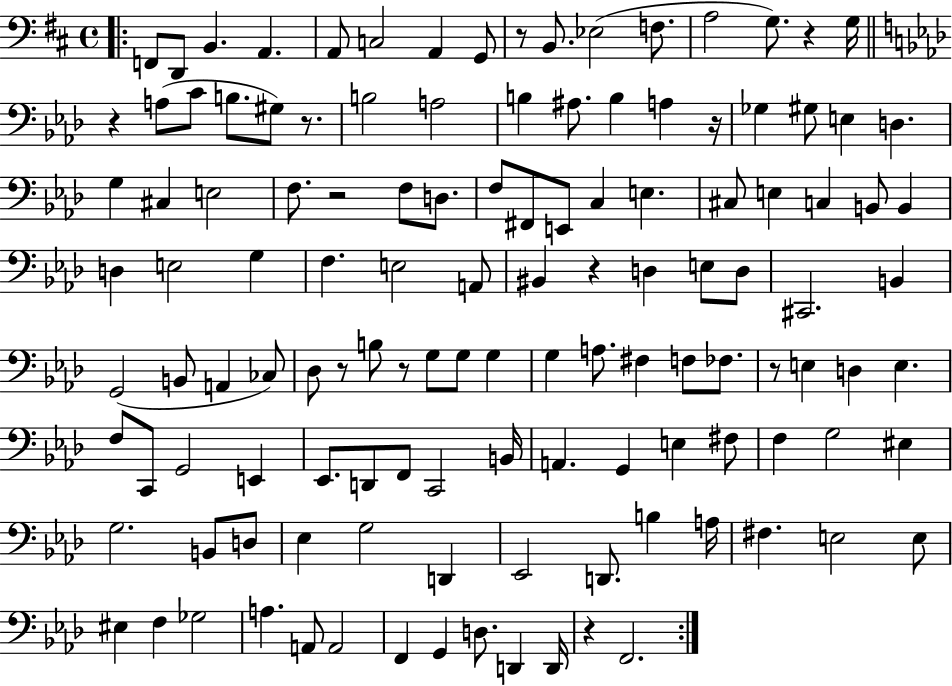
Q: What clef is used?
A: bass